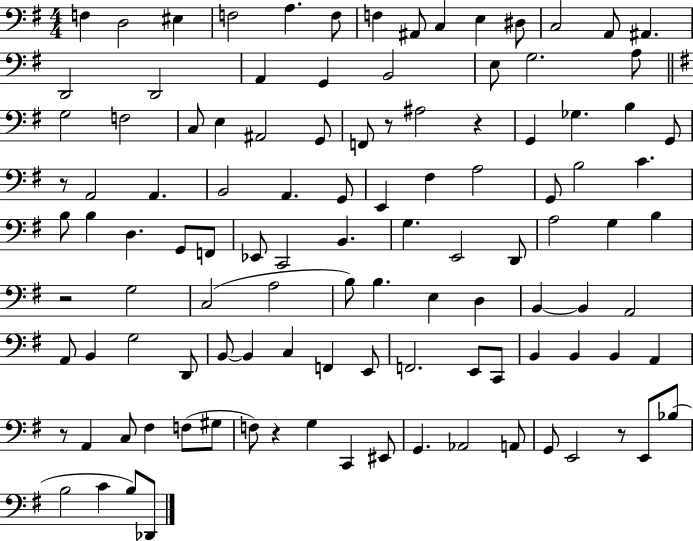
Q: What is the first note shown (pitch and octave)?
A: F3